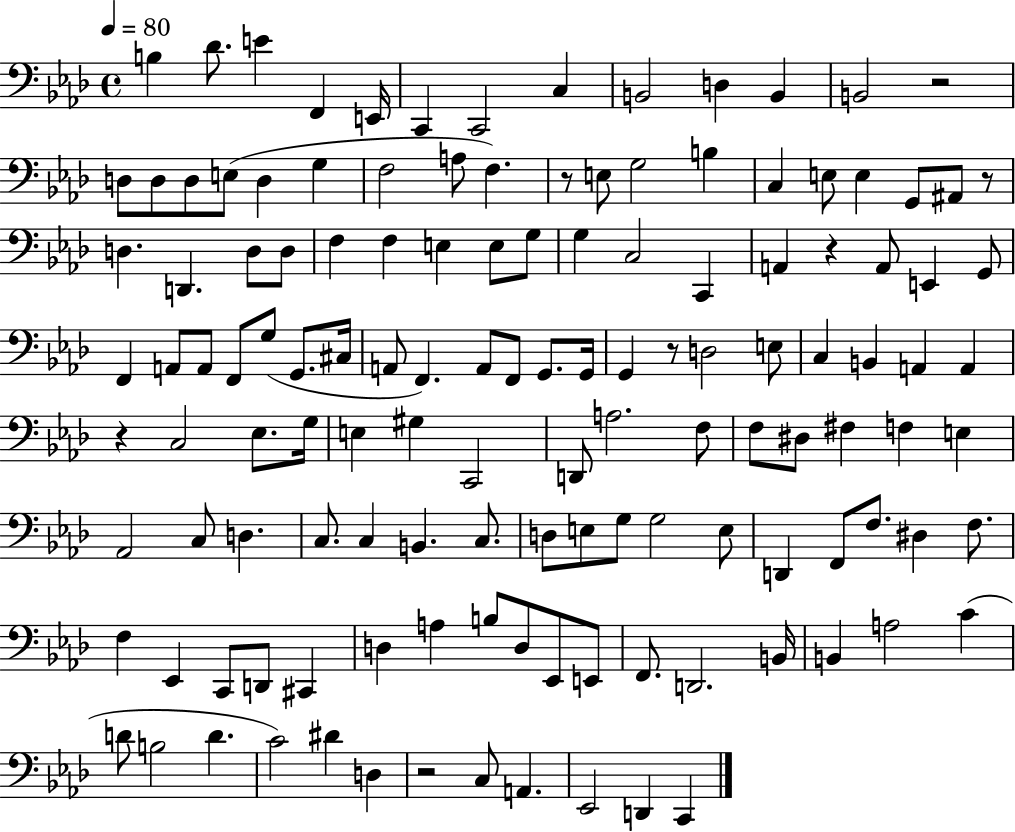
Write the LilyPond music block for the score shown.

{
  \clef bass
  \time 4/4
  \defaultTimeSignature
  \key aes \major
  \tempo 4 = 80
  b4 des'8. e'4 f,4 e,16 | c,4 c,2 c4 | b,2 d4 b,4 | b,2 r2 | \break d8 d8 d8 e8( d4 g4 | f2 a8 f4.) | r8 e8 g2 b4 | c4 e8 e4 g,8 ais,8 r8 | \break d4. d,4. d8 d8 | f4 f4 e4 e8 g8 | g4 c2 c,4 | a,4 r4 a,8 e,4 g,8 | \break f,4 a,8 a,8 f,8 g8( g,8. cis16 | a,8 f,4.) a,8 f,8 g,8. g,16 | g,4 r8 d2 e8 | c4 b,4 a,4 a,4 | \break r4 c2 ees8. g16 | e4 gis4 c,2 | d,8 a2. f8 | f8 dis8 fis4 f4 e4 | \break aes,2 c8 d4. | c8. c4 b,4. c8. | d8 e8 g8 g2 e8 | d,4 f,8 f8. dis4 f8. | \break f4 ees,4 c,8 d,8 cis,4 | d4 a4 b8 d8 ees,8 e,8 | f,8. d,2. b,16 | b,4 a2 c'4( | \break d'8 b2 d'4. | c'2) dis'4 d4 | r2 c8 a,4. | ees,2 d,4 c,4 | \break \bar "|."
}